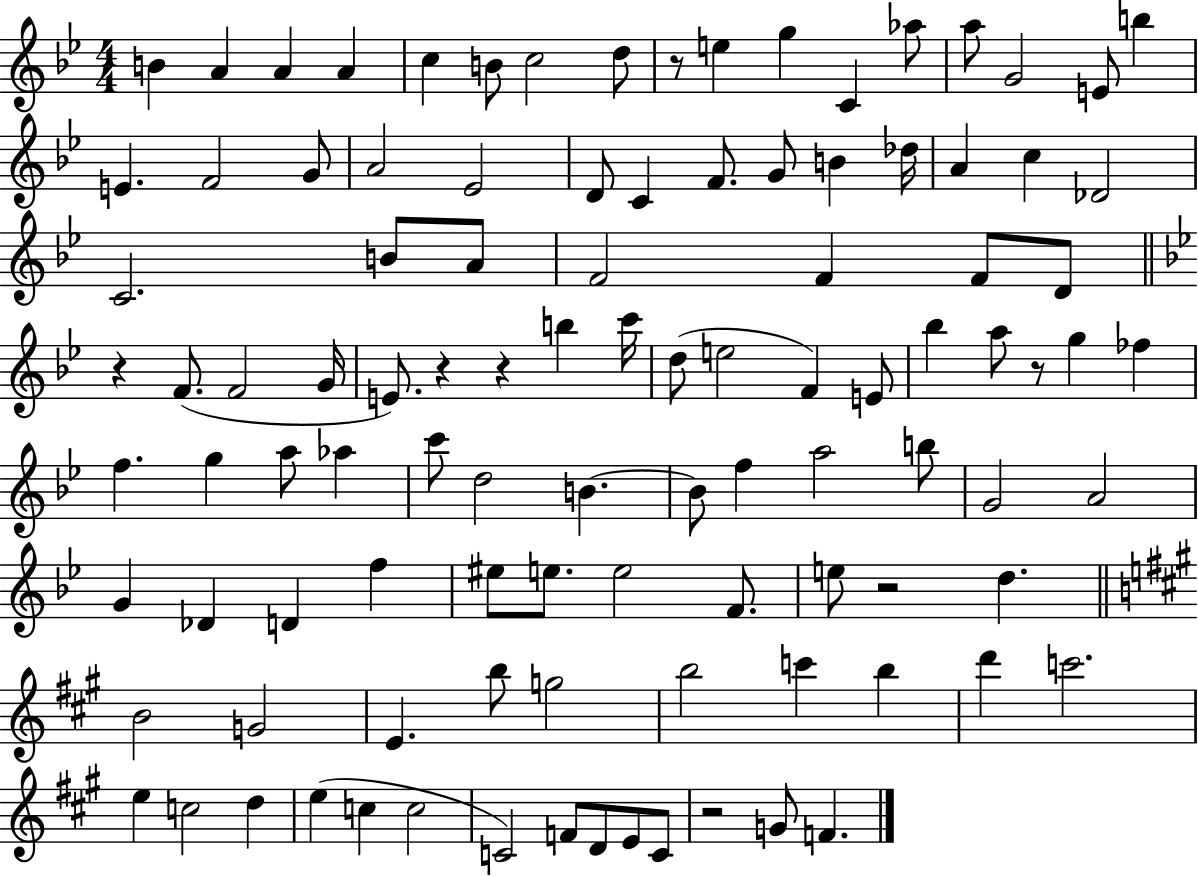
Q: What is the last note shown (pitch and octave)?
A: F4